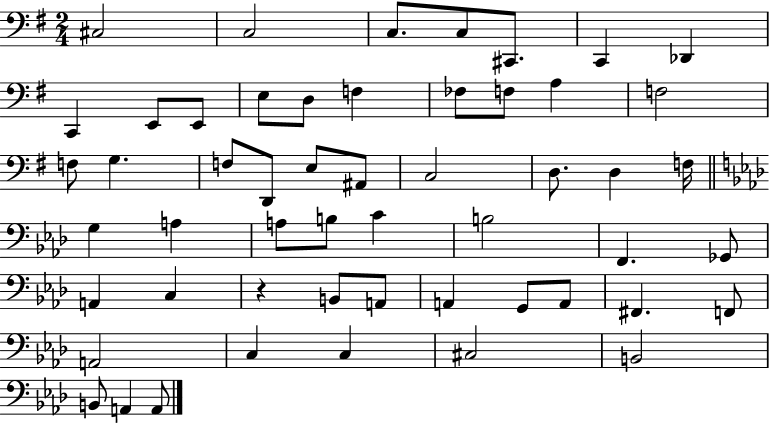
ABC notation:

X:1
T:
M:2/4
L:1/8
K:G clef=bass
^C,4 | C,4 | C,3/2 C, ^C,,3/2 | C,,2 _D,,2 |
C,,2 E,, E,, | E, D, =F,2 | _F, =F, A,2 | =F,4 |
=F, G,3 | =F, D,, E, ^A,, | C,4 | D,3/2 D,2 =F,/2 ||
K:Ab clef=bass
G,2 =A,2 | =A, =B, C2 | =B,4 | F,,3 _G,, |
=A,,2 C,2 | z2 =B,, =A,, | =A,,2 G,, =A,, | ^F,,3 =F,, |
=A,,4 | C,2 C,2 | ^C,4 | =B,,4 |
=B,, =A,,2 =A,, |]